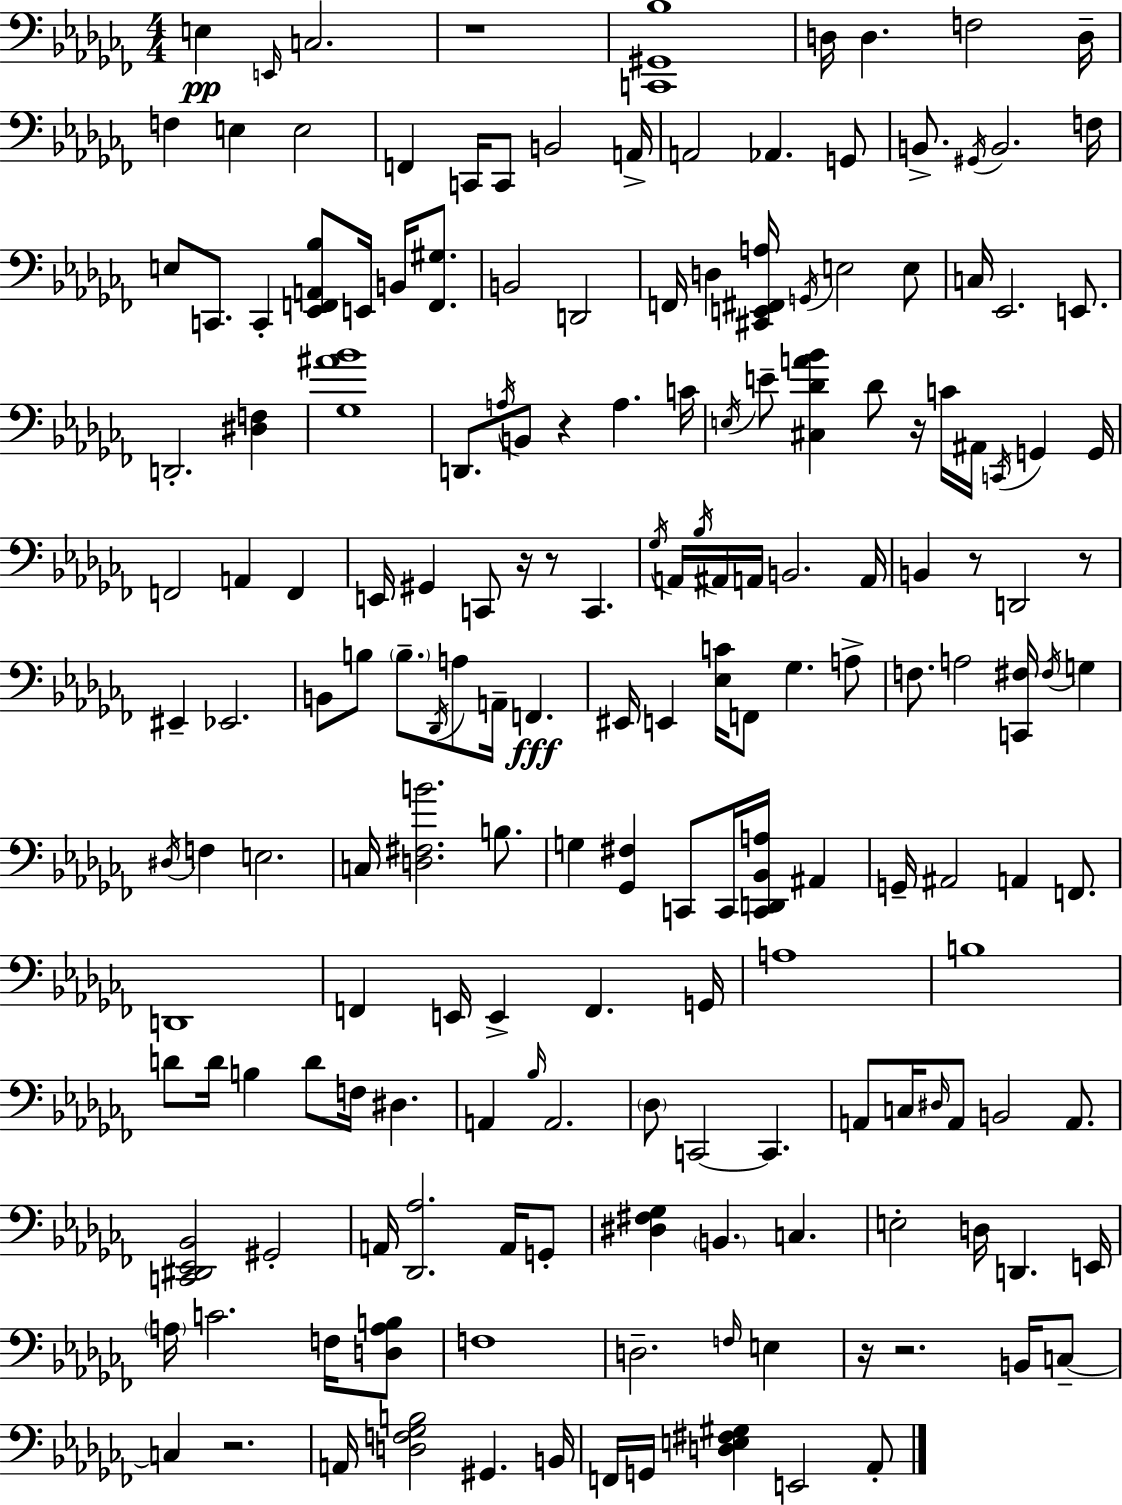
E3/q {E2/s} C3/h. R/w [C2,G#2,Bb3]/w D3/s D3/q. F3/h D3/s F3/q E3/q E3/h F2/q C2/s C2/e B2/h A2/s A2/h Ab2/q. G2/e B2/e. {G#2/s} B2/h. F3/s E3/e C2/e. C2/q [Eb2,F2,A2,Bb3]/e E2/s B2/s [F2,G#3]/e. B2/h D2/h F2/s D3/q [C#2,E2,F#2,A3]/s {G2/s} E3/h E3/e C3/s Eb2/h. E2/e. D2/h. [D#3,F3]/q [Gb3,A#4,Bb4]/w D2/e. {A3/s} B2/e R/q A3/q. C4/s {E3/s} E4/e [C#3,Db4,A4,Bb4]/q Db4/e R/s C4/s A#2/s {C2/s} G2/q G2/s F2/h A2/q F2/q E2/s G#2/q C2/e R/s R/e C2/q. {Gb3/s} A2/s {Bb3/s} A#2/s A2/s B2/h. A2/s B2/q R/e D2/h R/e E#2/q Eb2/h. B2/e B3/e B3/e. {Db2/s} A3/e A2/s F2/q. E#2/s E2/q [Eb3,C4]/s F2/e Gb3/q. A3/e F3/e. A3/h [C2,F#3]/s {F#3/s} G3/q {D#3/s} F3/q E3/h. C3/s [D3,F#3,B4]/h. B3/e. G3/q [Gb2,F#3]/q C2/e C2/s [C2,D2,Bb2,A3]/s A#2/q G2/s A#2/h A2/q F2/e. D2/w F2/q E2/s E2/q F2/q. G2/s A3/w B3/w D4/e D4/s B3/q D4/e F3/s D#3/q. A2/q {Bb3/s} A2/h. Db3/e C2/h C2/q. A2/e C3/s {D#3/s} A2/e B2/h A2/e. [C2,D#2,Eb2,Bb2]/h G#2/h A2/s [Db2,Ab3]/h. A2/s G2/e [D#3,F#3,Gb3]/q B2/q. C3/q. E3/h D3/s D2/q. E2/s A3/s C4/h. F3/s [D3,A3,B3]/e F3/w D3/h. {F3/s} E3/q R/s R/h. B2/s C3/e C3/q R/h. A2/s [D3,F3,Gb3,B3]/h G#2/q. B2/s F2/s G2/s [D3,E3,F#3,G#3]/q E2/h Ab2/e